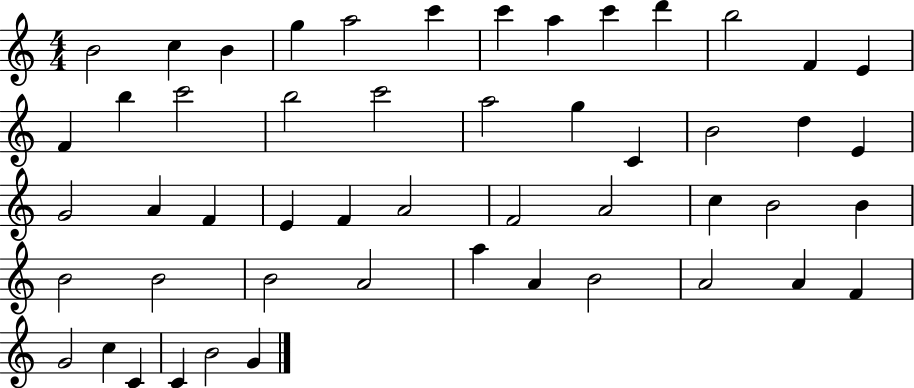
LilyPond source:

{
  \clef treble
  \numericTimeSignature
  \time 4/4
  \key c \major
  b'2 c''4 b'4 | g''4 a''2 c'''4 | c'''4 a''4 c'''4 d'''4 | b''2 f'4 e'4 | \break f'4 b''4 c'''2 | b''2 c'''2 | a''2 g''4 c'4 | b'2 d''4 e'4 | \break g'2 a'4 f'4 | e'4 f'4 a'2 | f'2 a'2 | c''4 b'2 b'4 | \break b'2 b'2 | b'2 a'2 | a''4 a'4 b'2 | a'2 a'4 f'4 | \break g'2 c''4 c'4 | c'4 b'2 g'4 | \bar "|."
}